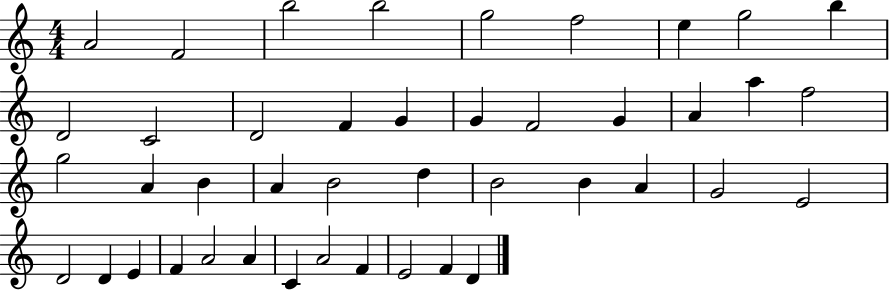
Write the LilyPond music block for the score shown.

{
  \clef treble
  \numericTimeSignature
  \time 4/4
  \key c \major
  a'2 f'2 | b''2 b''2 | g''2 f''2 | e''4 g''2 b''4 | \break d'2 c'2 | d'2 f'4 g'4 | g'4 f'2 g'4 | a'4 a''4 f''2 | \break g''2 a'4 b'4 | a'4 b'2 d''4 | b'2 b'4 a'4 | g'2 e'2 | \break d'2 d'4 e'4 | f'4 a'2 a'4 | c'4 a'2 f'4 | e'2 f'4 d'4 | \break \bar "|."
}